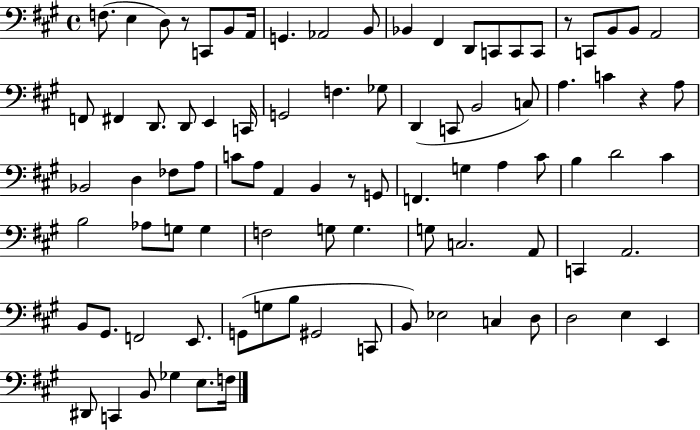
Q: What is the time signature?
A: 4/4